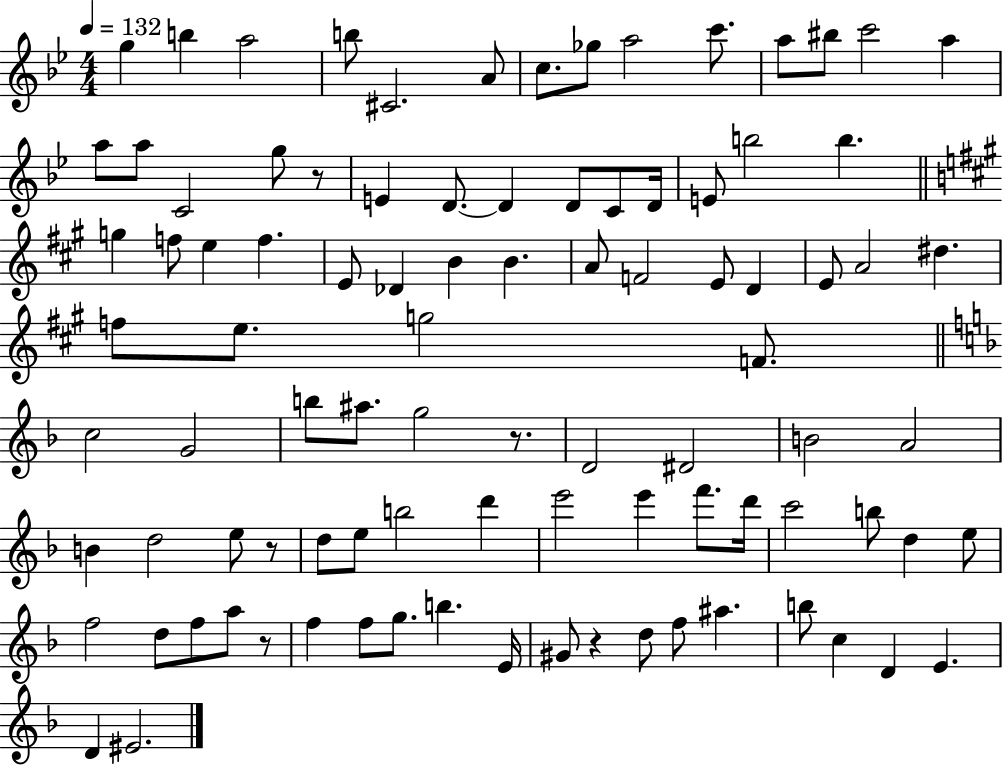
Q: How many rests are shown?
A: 5